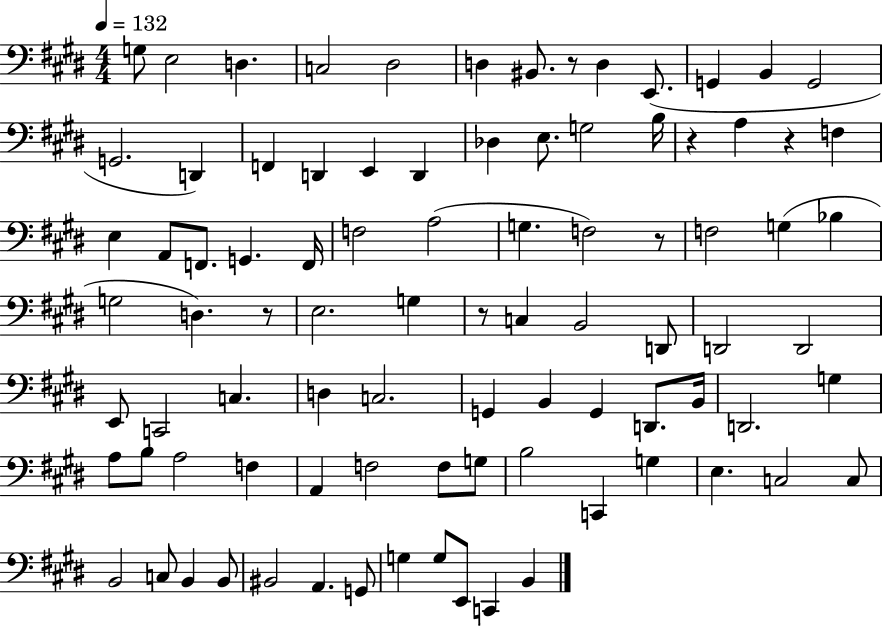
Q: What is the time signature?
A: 4/4